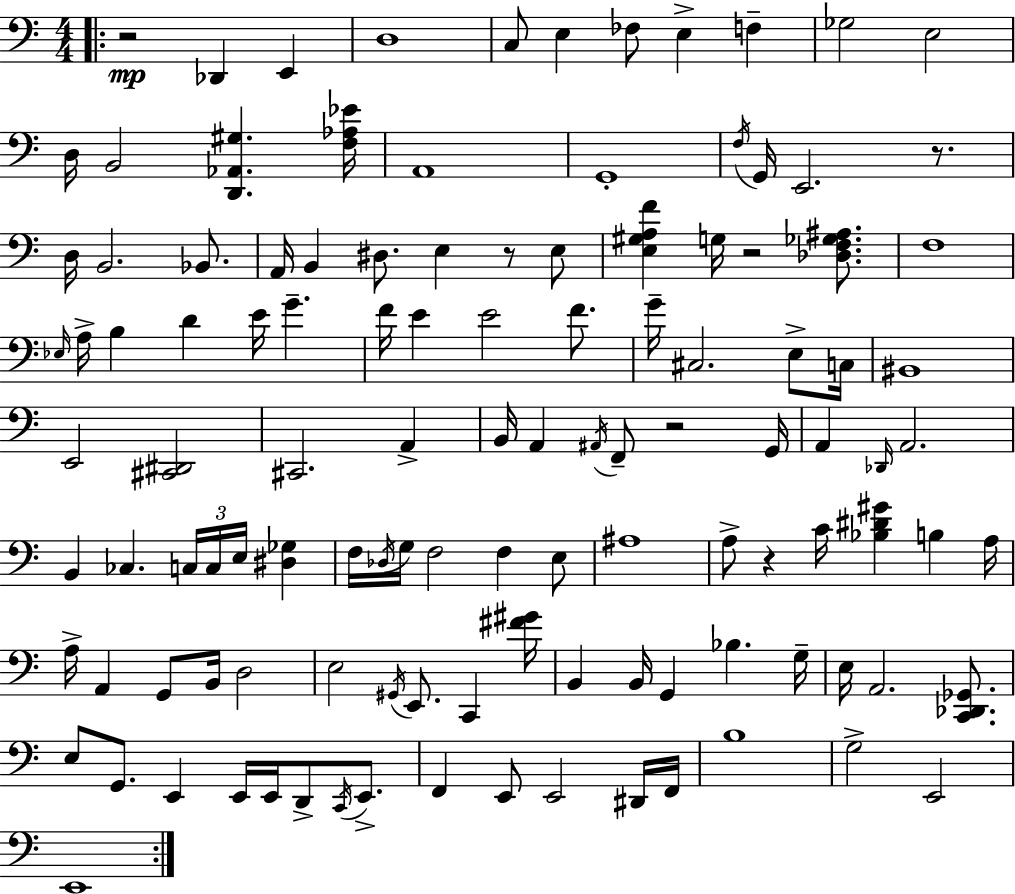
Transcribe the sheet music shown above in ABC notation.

X:1
T:
M:4/4
L:1/8
K:Am clef=bass
|: !mp!z4 _D,,2 E,,2 | D,8 | C, E,2 _F, !accent!E,2 !tenuto!=F,2 | _G,4 E,4 |
D,/2 B,,4 [D,,_A,,^G,]3 [F,_A,_E]/2 | A,,8 | .G,,8 | {/F,/2} G,,/2 E,,6 z3/2 |
D,/2 B,,6 _B,,3/2 | A,,/2 B,,2 ^D,3/2 E,2 z E, | [E,^G,A,F]2 =G,/2 z4 [_D,F,_G,^A,]3/2 | F,8 |
{_E,/2} !accent!A,/2 B,2 D2 =E/2 !tenuto!G3 | F/2 E2 E4 F3/2 | !tenuto!G/2 ^C,6 !accent!E, =C,/2 | ^B,,8 |
E,,4 [^C,,^D,,]4 | ^C,,6 !accent!A,,2 | B,,/2 A,,2 {/^A,,/2} !tenuto!F,, z4 G,,/2 | A,,2 {_D,,/2} A,,6 |
B,,2 _C,3 (3=C,/2 =C,/2 E,/2 [^D,_G,]2 | F,/2 {/_D,/2} G,/2 F,4 F,2 E, | ^A,8 | !accent!A, z2 C/2 [_B,^D^G]2 =B,2 A,/2 |
!accent!A,/2 A,,2 G,, B,,/2 D,4 | E,4 {/^G,,/2} E,,3/2 C,,2 [^F^G]/2 | B,,2 B,,/2 G,,2 _B,3 !tenuto!G,/2 | E,/2 A,,6 [C,,_D,,_G,,]3/2 |
E, G,,3/2 E,,2 E,,/2 E,,/2 !accent!D,, {/C,,/2} !accent!E,,3/2 | F,,2 E,, E,,4 ^D,,/2 F,,/2 | B,8 | !accent!G,4 E,,4 |
E,,8 :|